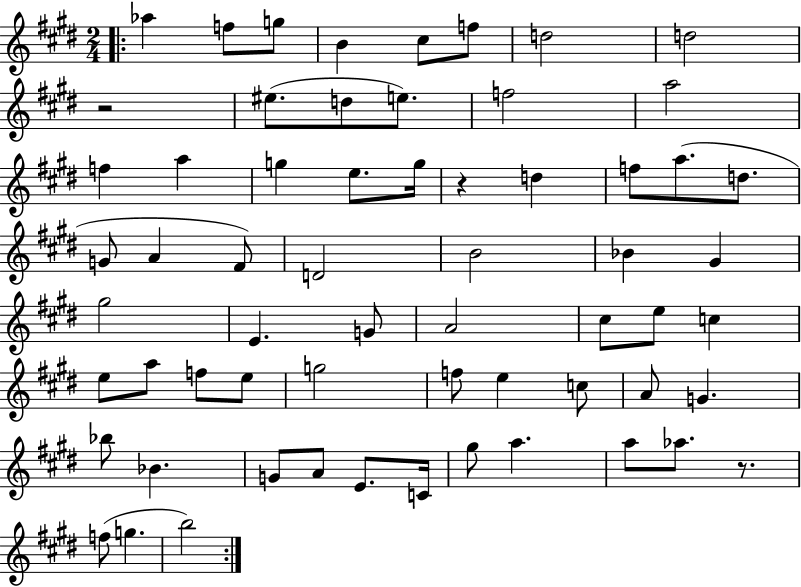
Ab5/q F5/e G5/e B4/q C#5/e F5/e D5/h D5/h R/h E#5/e. D5/e E5/e. F5/h A5/h F5/q A5/q G5/q E5/e. G5/s R/q D5/q F5/e A5/e. D5/e. G4/e A4/q F#4/e D4/h B4/h Bb4/q G#4/q G#5/h E4/q. G4/e A4/h C#5/e E5/e C5/q E5/e A5/e F5/e E5/e G5/h F5/e E5/q C5/e A4/e G4/q. Bb5/e Bb4/q. G4/e A4/e E4/e. C4/s G#5/e A5/q. A5/e Ab5/e. R/e. F5/e G5/q. B5/h